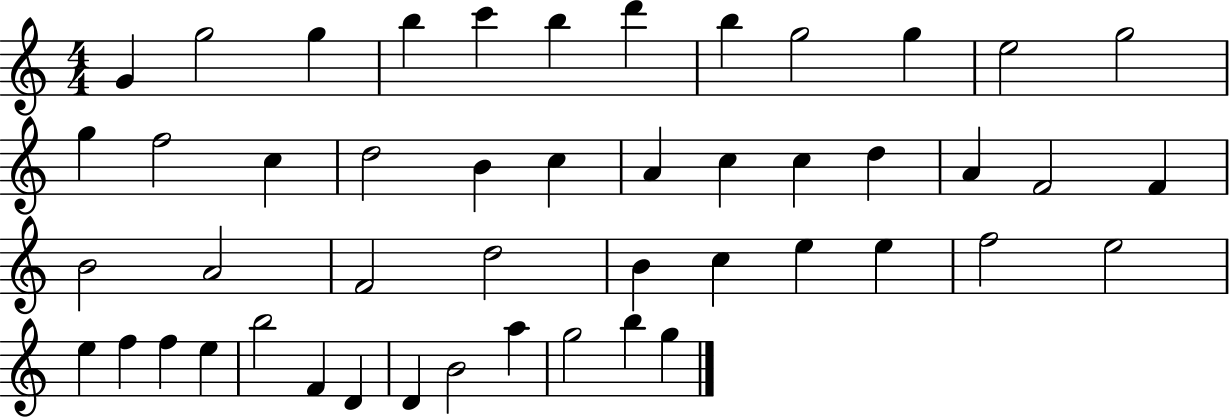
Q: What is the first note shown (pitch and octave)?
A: G4